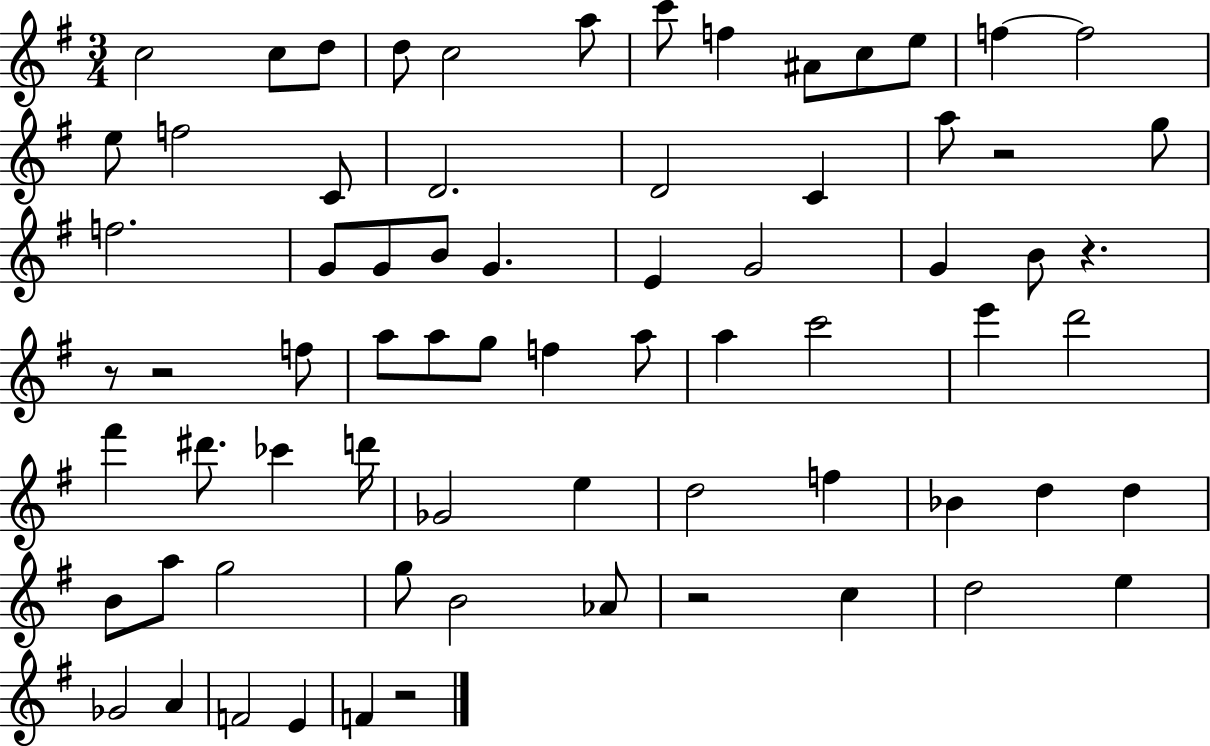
C5/h C5/e D5/e D5/e C5/h A5/e C6/e F5/q A#4/e C5/e E5/e F5/q F5/h E5/e F5/h C4/e D4/h. D4/h C4/q A5/e R/h G5/e F5/h. G4/e G4/e B4/e G4/q. E4/q G4/h G4/q B4/e R/q. R/e R/h F5/e A5/e A5/e G5/e F5/q A5/e A5/q C6/h E6/q D6/h F#6/q D#6/e. Cb6/q D6/s Gb4/h E5/q D5/h F5/q Bb4/q D5/q D5/q B4/e A5/e G5/h G5/e B4/h Ab4/e R/h C5/q D5/h E5/q Gb4/h A4/q F4/h E4/q F4/q R/h